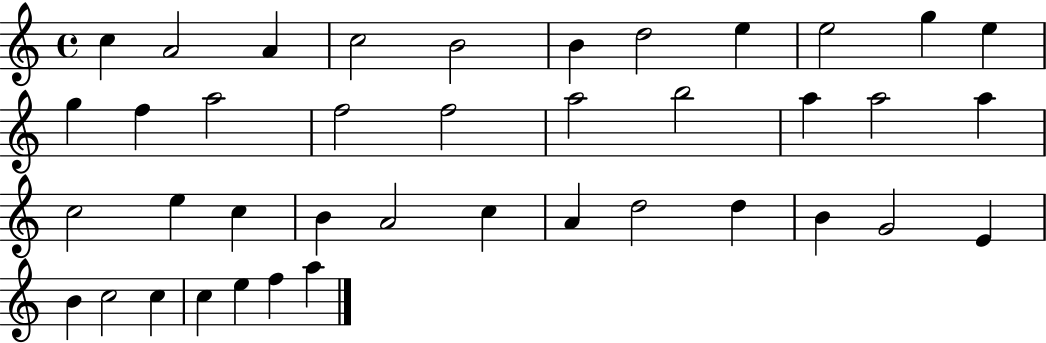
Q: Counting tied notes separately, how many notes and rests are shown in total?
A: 40